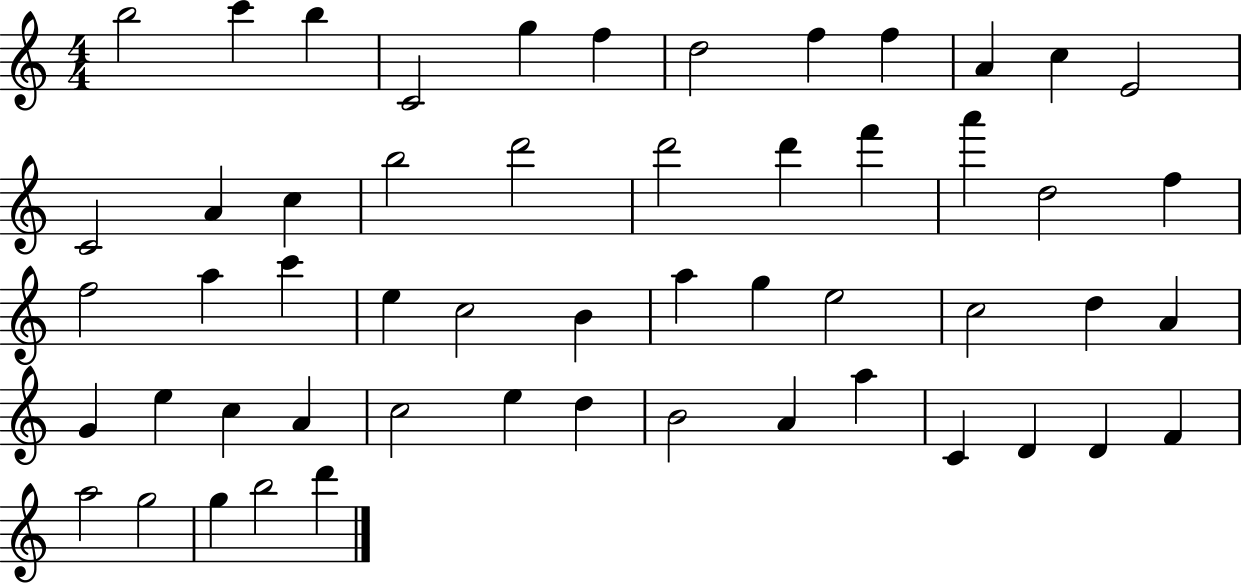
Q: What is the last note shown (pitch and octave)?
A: D6